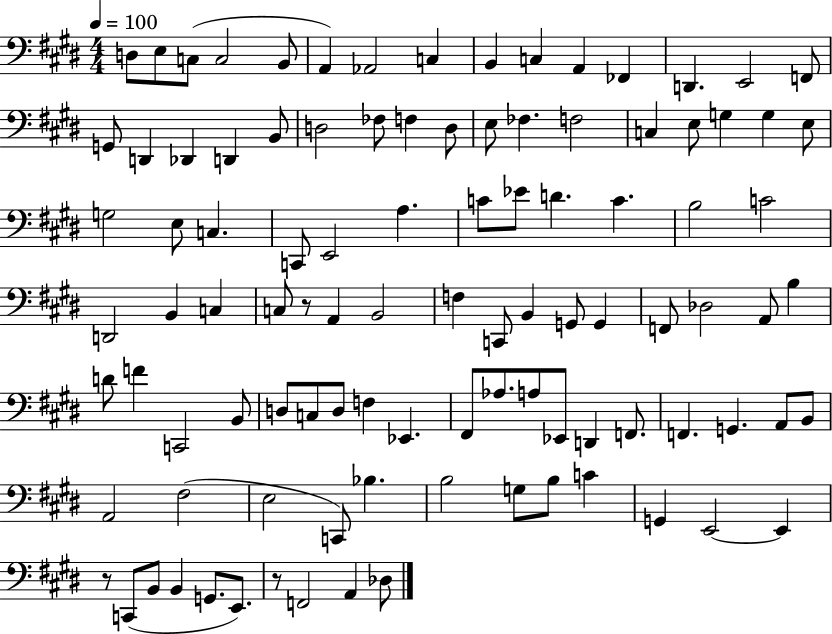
X:1
T:
M:4/4
L:1/8
Q:1/4=100
K:E clef=bass
=D, E, (=C, =C,4 B,, | A,,2) _A,,4 =C,2 | B,,2 =C,2 A,,2 _F,,2 | =D,,3 E,,4 =F,, |
=G,, =D,,2 _D,,2 =D,,2 B,, | =D,4 _F, =F,2 =D, | E, _F,3 =F,4 | =C,2 E, =G,2 =G,2 E, |
=G,4 E, =C,3 | =C,, E,,4 A,3 | =C _E =D3 =C3 | B,4 =C4 |
=D,,4 B,,2 =C,2 | =C, z A,,2 B,,4 | =F,2 =C,, B,,2 =G,, =G,,2 | =F,, _D,4 A,, B,2 |
=D =F2 =C,,4 B,, | =D, =C, =D, =F,2 _E,,3 | F,, _A,3/2 =A, _E,, =D,,2 =F,,3/2 | =F,,3 =G,,3 A,, B,, |
A,,4 (F,4 | E,4 =C,,) _B,3 | B,4 =G, B, =C2 | =G,,2 E,,4- E,,2 |
z (=C,, B,, B,,2 =G,,3/2 E,,3/2) | z =F,,4 A,,2 _D, |]